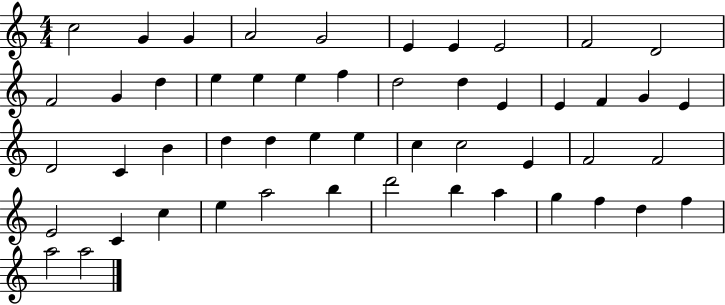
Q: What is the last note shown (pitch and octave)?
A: A5